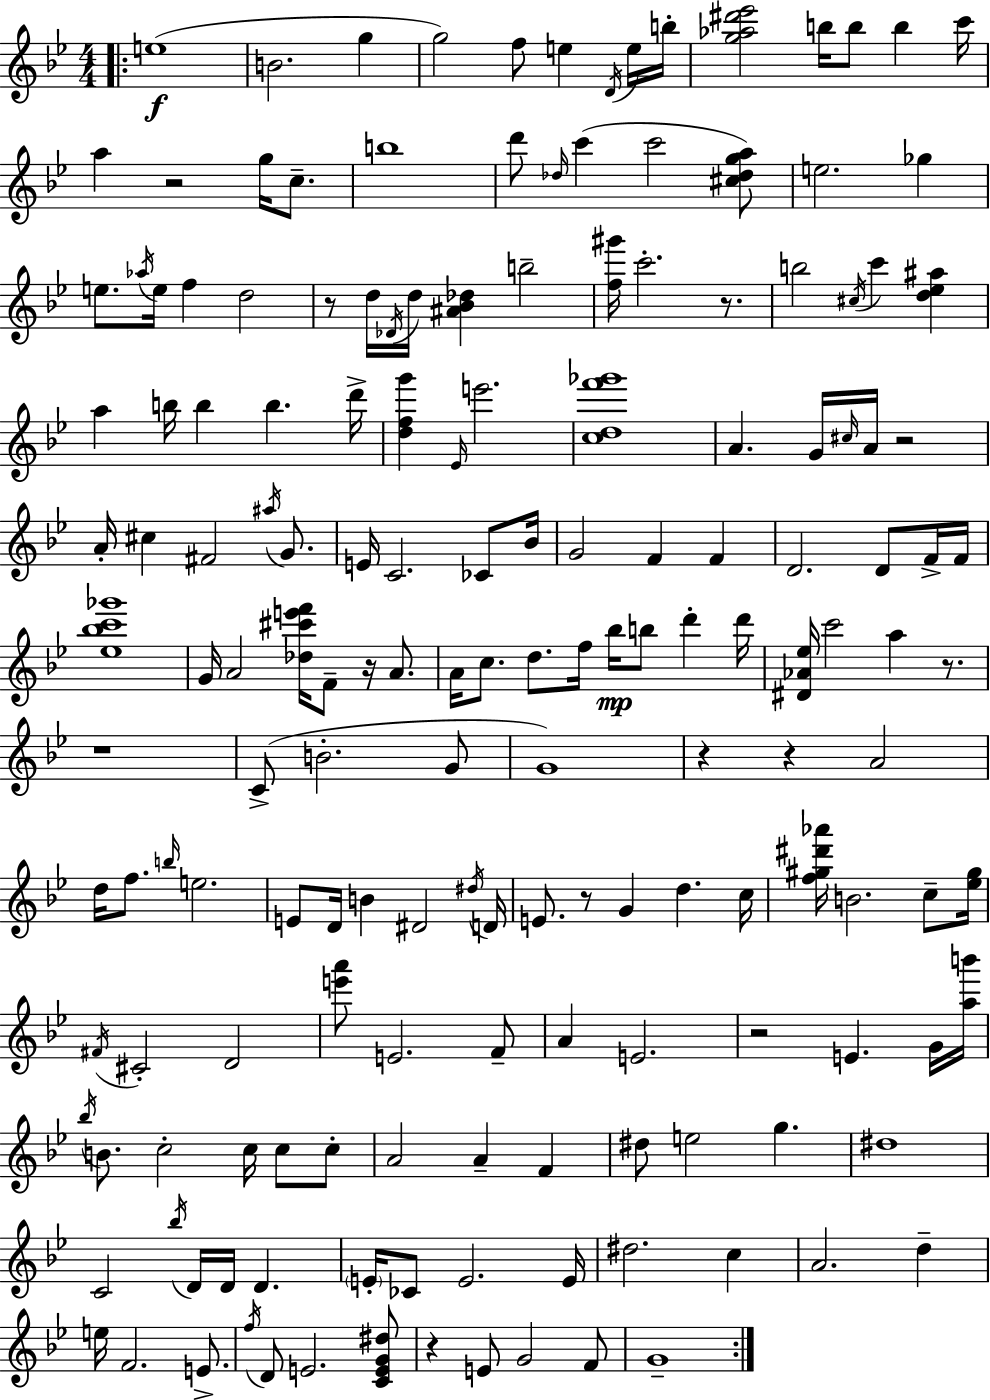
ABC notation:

X:1
T:
M:4/4
L:1/8
K:Bb
|: (!f!=e8 | =B6 g2 | g4) f =e2 {/D/2} =e/2 .=b/2 | [g_a^d'e']4 =b/2 =b =b2 c'/2 |
a2 z4 g/2 !tenuto!c3/2 | =b8 | d' {_d/2} (c'2 c'4 [^c_dga]) | =e6 _g2 |
=e3/2 {/_a/2} =e/2 f2 d4 | z d/2 {/_D/2} =d/2 [^AB_d]2 !tenuto!=b4 | [f^g']/2 .c'6 z3/2 | =b4 {/^c/2} =c'2 [de^a]2 |
a2 =b/2 =b2 =b3 !accent!d'/2 | [dfg']2 {E/2} =e'6 | [cdf'_g']8 | A3 G/2 {^c/2} A/2 z4 |
.A/2 ^c2 ^F4 {/^a/2} G3/2 | =E/2 C6 _C B/2 | G4 F2 F2 | D6 D !accent!F/2 F/2 |
[ebc'_g']8 | G/2 A4 [_d^c'=e'f']/2 !tenuto!F z/2 A3/2 | A/2 c3/2 d3/2 f/2 !mp!b/2 =b .d'2 d'/2 | [^D_Ae]/2 c'4 =a2 z3/2 |
z8 | (!accent!C .=B6 G | G8) | z2 z2 A4 |
d/2 f3/2 {=b/2} =e6 | =E D/2 =B2 ^D4 {/^d/2} =D/2 | =E3/2 z G2 d3 c/2 | [f^g^d'_a']/2 =B6 !tenuto!c [e^g]/2 |
{/^F/2} .^C4 D4 | [=e'a'] =E6 !tenuto!F | A2 =E6 | z4 =E3 G/2 [a=b']/2 |
{/b/2} =B3/2 .c4 c/2 c .c | A4 !tenuto!A2 F2 | ^d =e4 g3 | ^d8 |
C4 {/b/2} D/2 D/2 D3 | .=E/2 _C =E6 =E/2 | ^d6 c2 | A6 !tenuto!d2 |
=e/2 F6 !accent!=E3/2 | {/f/2} D =E6 [C=EG^d] | z2 =E G4 F | !tenuto!G8 :|